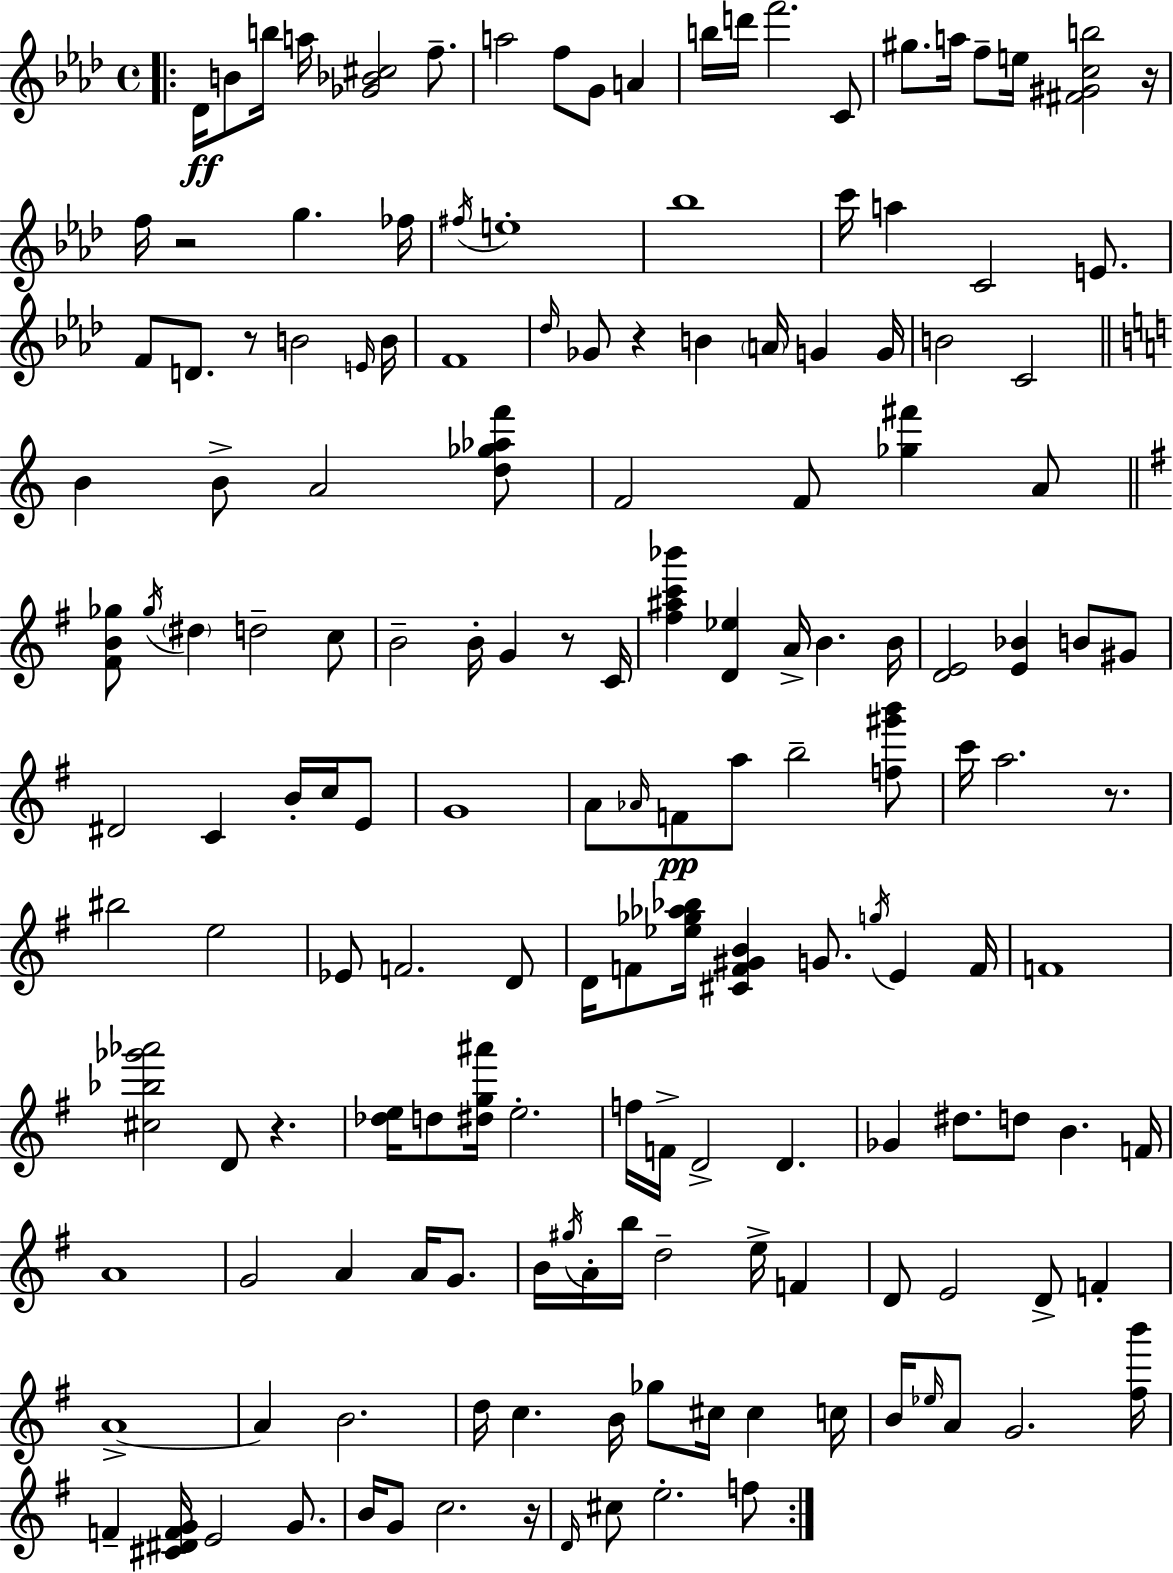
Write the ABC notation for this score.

X:1
T:
M:C
L:1/8
K:Fm
|: !ff!D/2 =B =b/2 =a/2 [_G_B^c]4 !tenuto!f3/2 | =a4 f G =A2 | =b/2 =d'/2 f'6 C | ^g3/2 =a/2 !tenuto!f =e/2 [^F^Gc=b]4 z/2 |
f/2 z4 g3 _f/2 | {/^f/2} .=e8 | b8 | c'/2 =a2 C4 =E3/2 |
F =D3/2 z =B4 {=E/2} =B/2 | F8 | {d/2} _G z2 =B2 =A/2 =G2 =G/2 | =B4 C4 ||
K:Am
B2 !accent!B A4 [d_g_af'] | F4 F [_g^f']2 A ||
K:G
[FB_g] {/_g/2} ^d2 !tenuto!=d4 c | !tenuto!B4 .B/2 G2 z C/2 | [f^ac'_b']2 [D_e]2 !accent!=A/2 =B3 =B/2 | [DE]4 [E_B]2 =B ^G |
^D4 C2 .B/2 c/2 E | G8 | A {_A/2} !pp!=F =a !tenuto!b4 [=f^g'b'] | c'/2 a6 z3/2 |
^b4 e4 | _E =F6 D | D/2 =F [_e_g_a_b]/2 [^C=F^G=B]2 =G3/2 {/=g/2} =E2 =F/2 | =F8 |
[^c_b_g'_a']4 D z3 | [_de]/2 =d [^dg^a']/2 .e6 | =f/2 !accent!=F/2 !accent!D4 D3 | _G2 ^d3/2 =d B3 =F/2 |
A8 | G4 A2 A/2 G3/2 | B/2 {/^g/2} .A/2 b/2 !tenuto!d4 !accent!e/2 =F2 | D E4 !accent!D .=F2 |
!accent!A8- | A2 B6 | d/2 c3 B/2 _g ^c/2 ^c2 =c/2 | B/2 {_e/2} A G6 [fb']/2 |
!tenuto!=F2 [^C^D=FG]/2 E4 G3/2 | B/2 G c6 z/2 | {D/2} ^c .e6 =f :|